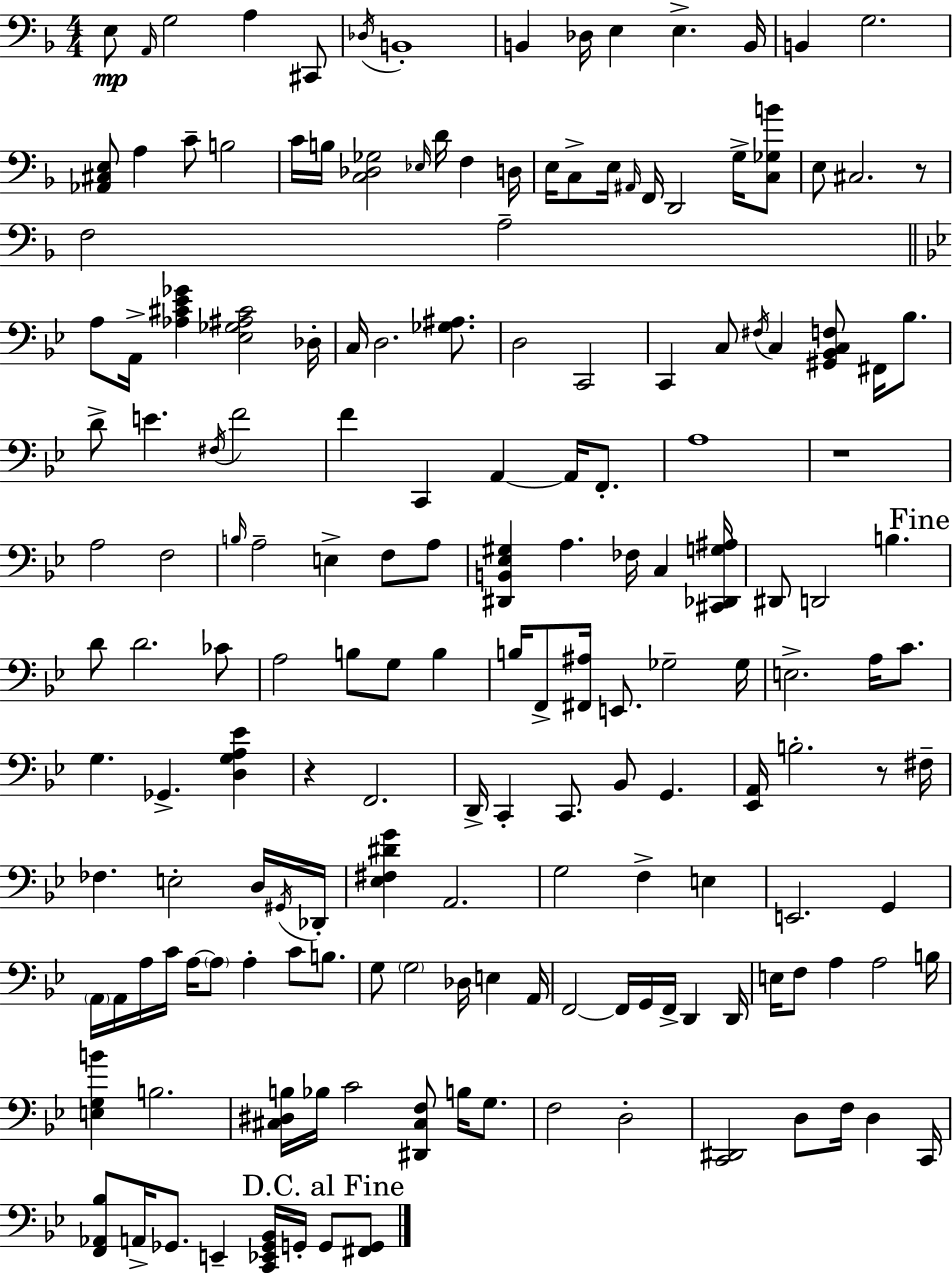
{
  \clef bass
  \numericTimeSignature
  \time 4/4
  \key f \major
  e8\mp \grace { a,16 } g2 a4 cis,8 | \acciaccatura { des16 } b,1-. | b,4 des16 e4 e4.-> b,16 | b,4 g2. | \break <aes, cis e>8 a4 c'8-- b2 | c'16 b16 <c des ges>2 \grace { ees16 } d'16 f4 d16 | e16 c8-> e16 \grace { ais,16 } f,16 d,2 g16-> <c ges b'>8 | e8 cis2. r8 | \break f2 a2-- | \bar "||" \break \key bes \major a8 a,16-> <aes cis' ees' ges'>4 <ees ges ais cis'>2 des16-. | c16 d2. <ges ais>8. | d2 c,2 | c,4 c8 \acciaccatura { fis16 } c4 <gis, bes, c f>8 fis,16 bes8. | \break d'8-> e'4. \acciaccatura { fis16 } f'2 | f'4 c,4 a,4~ a,16 f,8.-. | a1 | r1 | \break a2 f2 | \grace { b16 } a2-- e4-> f8 a8 | <dis, b, ees gis>4 a4. fes16 c4 <cis, des, g ais>16 | dis,8 d,2 b4. | \break \once \override Score.RehearsalMark.break-visibility = #begin-of-line-invisible \once \override Score.RehearsalMark.self-alignment-X = #RIGHT \mark "Fine" d'8 d'2. ces'8 | a2 b8 g8 b4 | b16 f,8-> <fis, ais>16 e,8. ges2-- ges16 | e2.-> a16 c'8. | \break g4. ges,4.-> <d g a ees'>4 | r4 f,2. | d,16-> c,4-. c,8. bes,8 g,4. | <ees, a,>16 b2.-. r8 fis16-- | \break fes4. e2-. d16 \acciaccatura { gis,16 } des,16-. | <ees fis dis' g'>4 a,2. | g2 f4-> e4 | e,2. g,4 | \break \parenthesize a,16 a,16 a16 c'16 a16~ \parenthesize a8 a4-. c'8 b8. | g8 \parenthesize g2 des16 e4 a,16 | f,2~ f,16 g,16 f,16-> d,4 d,16 | e16 f8 a4 a2 b16 | \break <e g b'>4 b2. | <cis dis b>16 bes16 c'2 <dis, cis f>8 b16 g8. | f2 d2-. | <c, dis,>2 d8 f16 d4 c,16 | \break <f, aes, bes>8 a,16-> ges,8. e,4-- <c, ees, ges, bes,>16 g,16-. g,8 <fis, g,>8 | \once \override Score.RehearsalMark.break-visibility = #begin-of-line-invisible \once \override Score.RehearsalMark.self-alignment-X = #RIGHT \mark "D.C. al Fine" \bar "|."
}